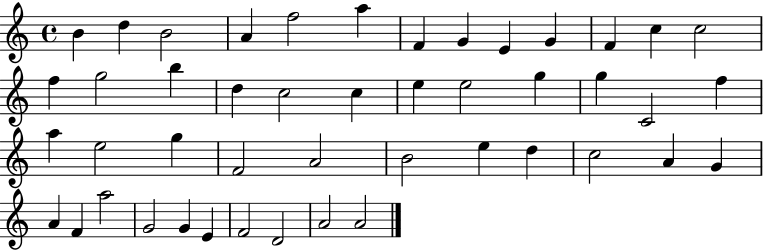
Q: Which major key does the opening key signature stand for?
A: C major